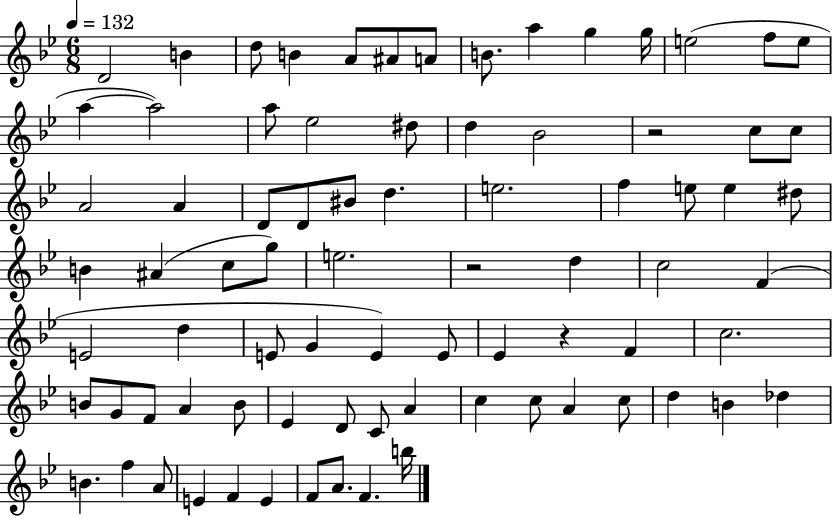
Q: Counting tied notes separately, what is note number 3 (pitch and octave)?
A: D5